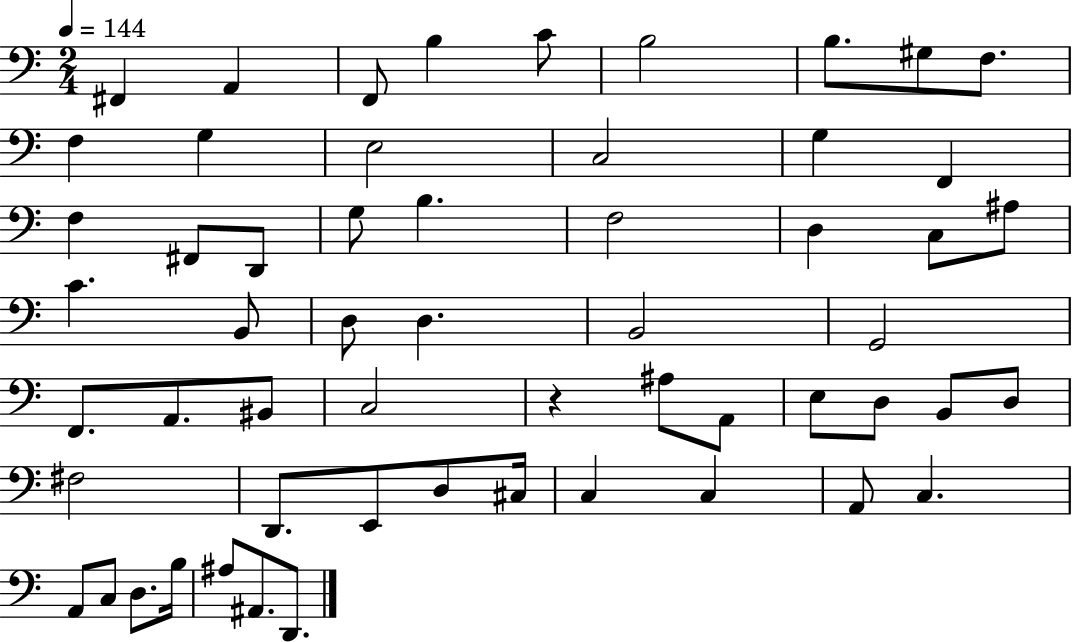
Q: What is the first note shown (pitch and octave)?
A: F#2